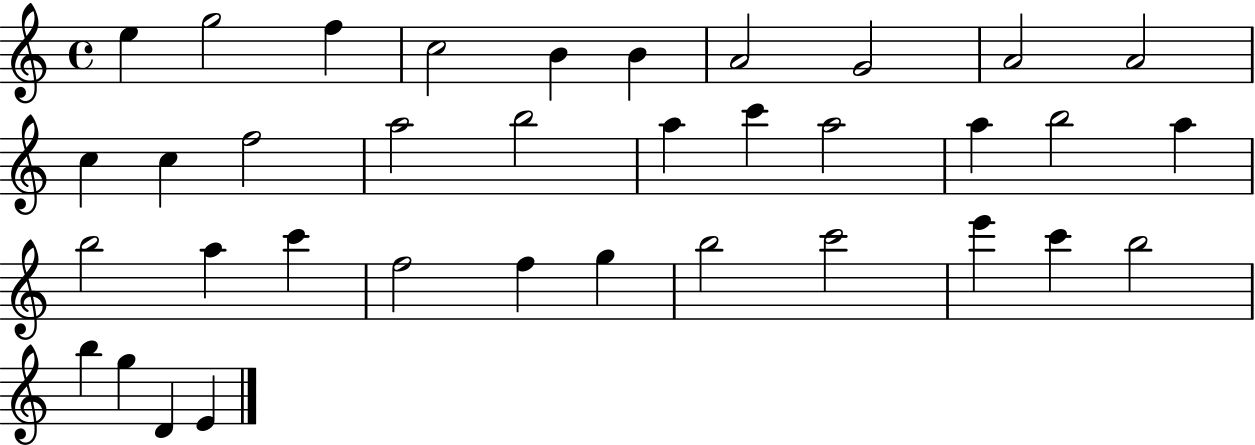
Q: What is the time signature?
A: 4/4